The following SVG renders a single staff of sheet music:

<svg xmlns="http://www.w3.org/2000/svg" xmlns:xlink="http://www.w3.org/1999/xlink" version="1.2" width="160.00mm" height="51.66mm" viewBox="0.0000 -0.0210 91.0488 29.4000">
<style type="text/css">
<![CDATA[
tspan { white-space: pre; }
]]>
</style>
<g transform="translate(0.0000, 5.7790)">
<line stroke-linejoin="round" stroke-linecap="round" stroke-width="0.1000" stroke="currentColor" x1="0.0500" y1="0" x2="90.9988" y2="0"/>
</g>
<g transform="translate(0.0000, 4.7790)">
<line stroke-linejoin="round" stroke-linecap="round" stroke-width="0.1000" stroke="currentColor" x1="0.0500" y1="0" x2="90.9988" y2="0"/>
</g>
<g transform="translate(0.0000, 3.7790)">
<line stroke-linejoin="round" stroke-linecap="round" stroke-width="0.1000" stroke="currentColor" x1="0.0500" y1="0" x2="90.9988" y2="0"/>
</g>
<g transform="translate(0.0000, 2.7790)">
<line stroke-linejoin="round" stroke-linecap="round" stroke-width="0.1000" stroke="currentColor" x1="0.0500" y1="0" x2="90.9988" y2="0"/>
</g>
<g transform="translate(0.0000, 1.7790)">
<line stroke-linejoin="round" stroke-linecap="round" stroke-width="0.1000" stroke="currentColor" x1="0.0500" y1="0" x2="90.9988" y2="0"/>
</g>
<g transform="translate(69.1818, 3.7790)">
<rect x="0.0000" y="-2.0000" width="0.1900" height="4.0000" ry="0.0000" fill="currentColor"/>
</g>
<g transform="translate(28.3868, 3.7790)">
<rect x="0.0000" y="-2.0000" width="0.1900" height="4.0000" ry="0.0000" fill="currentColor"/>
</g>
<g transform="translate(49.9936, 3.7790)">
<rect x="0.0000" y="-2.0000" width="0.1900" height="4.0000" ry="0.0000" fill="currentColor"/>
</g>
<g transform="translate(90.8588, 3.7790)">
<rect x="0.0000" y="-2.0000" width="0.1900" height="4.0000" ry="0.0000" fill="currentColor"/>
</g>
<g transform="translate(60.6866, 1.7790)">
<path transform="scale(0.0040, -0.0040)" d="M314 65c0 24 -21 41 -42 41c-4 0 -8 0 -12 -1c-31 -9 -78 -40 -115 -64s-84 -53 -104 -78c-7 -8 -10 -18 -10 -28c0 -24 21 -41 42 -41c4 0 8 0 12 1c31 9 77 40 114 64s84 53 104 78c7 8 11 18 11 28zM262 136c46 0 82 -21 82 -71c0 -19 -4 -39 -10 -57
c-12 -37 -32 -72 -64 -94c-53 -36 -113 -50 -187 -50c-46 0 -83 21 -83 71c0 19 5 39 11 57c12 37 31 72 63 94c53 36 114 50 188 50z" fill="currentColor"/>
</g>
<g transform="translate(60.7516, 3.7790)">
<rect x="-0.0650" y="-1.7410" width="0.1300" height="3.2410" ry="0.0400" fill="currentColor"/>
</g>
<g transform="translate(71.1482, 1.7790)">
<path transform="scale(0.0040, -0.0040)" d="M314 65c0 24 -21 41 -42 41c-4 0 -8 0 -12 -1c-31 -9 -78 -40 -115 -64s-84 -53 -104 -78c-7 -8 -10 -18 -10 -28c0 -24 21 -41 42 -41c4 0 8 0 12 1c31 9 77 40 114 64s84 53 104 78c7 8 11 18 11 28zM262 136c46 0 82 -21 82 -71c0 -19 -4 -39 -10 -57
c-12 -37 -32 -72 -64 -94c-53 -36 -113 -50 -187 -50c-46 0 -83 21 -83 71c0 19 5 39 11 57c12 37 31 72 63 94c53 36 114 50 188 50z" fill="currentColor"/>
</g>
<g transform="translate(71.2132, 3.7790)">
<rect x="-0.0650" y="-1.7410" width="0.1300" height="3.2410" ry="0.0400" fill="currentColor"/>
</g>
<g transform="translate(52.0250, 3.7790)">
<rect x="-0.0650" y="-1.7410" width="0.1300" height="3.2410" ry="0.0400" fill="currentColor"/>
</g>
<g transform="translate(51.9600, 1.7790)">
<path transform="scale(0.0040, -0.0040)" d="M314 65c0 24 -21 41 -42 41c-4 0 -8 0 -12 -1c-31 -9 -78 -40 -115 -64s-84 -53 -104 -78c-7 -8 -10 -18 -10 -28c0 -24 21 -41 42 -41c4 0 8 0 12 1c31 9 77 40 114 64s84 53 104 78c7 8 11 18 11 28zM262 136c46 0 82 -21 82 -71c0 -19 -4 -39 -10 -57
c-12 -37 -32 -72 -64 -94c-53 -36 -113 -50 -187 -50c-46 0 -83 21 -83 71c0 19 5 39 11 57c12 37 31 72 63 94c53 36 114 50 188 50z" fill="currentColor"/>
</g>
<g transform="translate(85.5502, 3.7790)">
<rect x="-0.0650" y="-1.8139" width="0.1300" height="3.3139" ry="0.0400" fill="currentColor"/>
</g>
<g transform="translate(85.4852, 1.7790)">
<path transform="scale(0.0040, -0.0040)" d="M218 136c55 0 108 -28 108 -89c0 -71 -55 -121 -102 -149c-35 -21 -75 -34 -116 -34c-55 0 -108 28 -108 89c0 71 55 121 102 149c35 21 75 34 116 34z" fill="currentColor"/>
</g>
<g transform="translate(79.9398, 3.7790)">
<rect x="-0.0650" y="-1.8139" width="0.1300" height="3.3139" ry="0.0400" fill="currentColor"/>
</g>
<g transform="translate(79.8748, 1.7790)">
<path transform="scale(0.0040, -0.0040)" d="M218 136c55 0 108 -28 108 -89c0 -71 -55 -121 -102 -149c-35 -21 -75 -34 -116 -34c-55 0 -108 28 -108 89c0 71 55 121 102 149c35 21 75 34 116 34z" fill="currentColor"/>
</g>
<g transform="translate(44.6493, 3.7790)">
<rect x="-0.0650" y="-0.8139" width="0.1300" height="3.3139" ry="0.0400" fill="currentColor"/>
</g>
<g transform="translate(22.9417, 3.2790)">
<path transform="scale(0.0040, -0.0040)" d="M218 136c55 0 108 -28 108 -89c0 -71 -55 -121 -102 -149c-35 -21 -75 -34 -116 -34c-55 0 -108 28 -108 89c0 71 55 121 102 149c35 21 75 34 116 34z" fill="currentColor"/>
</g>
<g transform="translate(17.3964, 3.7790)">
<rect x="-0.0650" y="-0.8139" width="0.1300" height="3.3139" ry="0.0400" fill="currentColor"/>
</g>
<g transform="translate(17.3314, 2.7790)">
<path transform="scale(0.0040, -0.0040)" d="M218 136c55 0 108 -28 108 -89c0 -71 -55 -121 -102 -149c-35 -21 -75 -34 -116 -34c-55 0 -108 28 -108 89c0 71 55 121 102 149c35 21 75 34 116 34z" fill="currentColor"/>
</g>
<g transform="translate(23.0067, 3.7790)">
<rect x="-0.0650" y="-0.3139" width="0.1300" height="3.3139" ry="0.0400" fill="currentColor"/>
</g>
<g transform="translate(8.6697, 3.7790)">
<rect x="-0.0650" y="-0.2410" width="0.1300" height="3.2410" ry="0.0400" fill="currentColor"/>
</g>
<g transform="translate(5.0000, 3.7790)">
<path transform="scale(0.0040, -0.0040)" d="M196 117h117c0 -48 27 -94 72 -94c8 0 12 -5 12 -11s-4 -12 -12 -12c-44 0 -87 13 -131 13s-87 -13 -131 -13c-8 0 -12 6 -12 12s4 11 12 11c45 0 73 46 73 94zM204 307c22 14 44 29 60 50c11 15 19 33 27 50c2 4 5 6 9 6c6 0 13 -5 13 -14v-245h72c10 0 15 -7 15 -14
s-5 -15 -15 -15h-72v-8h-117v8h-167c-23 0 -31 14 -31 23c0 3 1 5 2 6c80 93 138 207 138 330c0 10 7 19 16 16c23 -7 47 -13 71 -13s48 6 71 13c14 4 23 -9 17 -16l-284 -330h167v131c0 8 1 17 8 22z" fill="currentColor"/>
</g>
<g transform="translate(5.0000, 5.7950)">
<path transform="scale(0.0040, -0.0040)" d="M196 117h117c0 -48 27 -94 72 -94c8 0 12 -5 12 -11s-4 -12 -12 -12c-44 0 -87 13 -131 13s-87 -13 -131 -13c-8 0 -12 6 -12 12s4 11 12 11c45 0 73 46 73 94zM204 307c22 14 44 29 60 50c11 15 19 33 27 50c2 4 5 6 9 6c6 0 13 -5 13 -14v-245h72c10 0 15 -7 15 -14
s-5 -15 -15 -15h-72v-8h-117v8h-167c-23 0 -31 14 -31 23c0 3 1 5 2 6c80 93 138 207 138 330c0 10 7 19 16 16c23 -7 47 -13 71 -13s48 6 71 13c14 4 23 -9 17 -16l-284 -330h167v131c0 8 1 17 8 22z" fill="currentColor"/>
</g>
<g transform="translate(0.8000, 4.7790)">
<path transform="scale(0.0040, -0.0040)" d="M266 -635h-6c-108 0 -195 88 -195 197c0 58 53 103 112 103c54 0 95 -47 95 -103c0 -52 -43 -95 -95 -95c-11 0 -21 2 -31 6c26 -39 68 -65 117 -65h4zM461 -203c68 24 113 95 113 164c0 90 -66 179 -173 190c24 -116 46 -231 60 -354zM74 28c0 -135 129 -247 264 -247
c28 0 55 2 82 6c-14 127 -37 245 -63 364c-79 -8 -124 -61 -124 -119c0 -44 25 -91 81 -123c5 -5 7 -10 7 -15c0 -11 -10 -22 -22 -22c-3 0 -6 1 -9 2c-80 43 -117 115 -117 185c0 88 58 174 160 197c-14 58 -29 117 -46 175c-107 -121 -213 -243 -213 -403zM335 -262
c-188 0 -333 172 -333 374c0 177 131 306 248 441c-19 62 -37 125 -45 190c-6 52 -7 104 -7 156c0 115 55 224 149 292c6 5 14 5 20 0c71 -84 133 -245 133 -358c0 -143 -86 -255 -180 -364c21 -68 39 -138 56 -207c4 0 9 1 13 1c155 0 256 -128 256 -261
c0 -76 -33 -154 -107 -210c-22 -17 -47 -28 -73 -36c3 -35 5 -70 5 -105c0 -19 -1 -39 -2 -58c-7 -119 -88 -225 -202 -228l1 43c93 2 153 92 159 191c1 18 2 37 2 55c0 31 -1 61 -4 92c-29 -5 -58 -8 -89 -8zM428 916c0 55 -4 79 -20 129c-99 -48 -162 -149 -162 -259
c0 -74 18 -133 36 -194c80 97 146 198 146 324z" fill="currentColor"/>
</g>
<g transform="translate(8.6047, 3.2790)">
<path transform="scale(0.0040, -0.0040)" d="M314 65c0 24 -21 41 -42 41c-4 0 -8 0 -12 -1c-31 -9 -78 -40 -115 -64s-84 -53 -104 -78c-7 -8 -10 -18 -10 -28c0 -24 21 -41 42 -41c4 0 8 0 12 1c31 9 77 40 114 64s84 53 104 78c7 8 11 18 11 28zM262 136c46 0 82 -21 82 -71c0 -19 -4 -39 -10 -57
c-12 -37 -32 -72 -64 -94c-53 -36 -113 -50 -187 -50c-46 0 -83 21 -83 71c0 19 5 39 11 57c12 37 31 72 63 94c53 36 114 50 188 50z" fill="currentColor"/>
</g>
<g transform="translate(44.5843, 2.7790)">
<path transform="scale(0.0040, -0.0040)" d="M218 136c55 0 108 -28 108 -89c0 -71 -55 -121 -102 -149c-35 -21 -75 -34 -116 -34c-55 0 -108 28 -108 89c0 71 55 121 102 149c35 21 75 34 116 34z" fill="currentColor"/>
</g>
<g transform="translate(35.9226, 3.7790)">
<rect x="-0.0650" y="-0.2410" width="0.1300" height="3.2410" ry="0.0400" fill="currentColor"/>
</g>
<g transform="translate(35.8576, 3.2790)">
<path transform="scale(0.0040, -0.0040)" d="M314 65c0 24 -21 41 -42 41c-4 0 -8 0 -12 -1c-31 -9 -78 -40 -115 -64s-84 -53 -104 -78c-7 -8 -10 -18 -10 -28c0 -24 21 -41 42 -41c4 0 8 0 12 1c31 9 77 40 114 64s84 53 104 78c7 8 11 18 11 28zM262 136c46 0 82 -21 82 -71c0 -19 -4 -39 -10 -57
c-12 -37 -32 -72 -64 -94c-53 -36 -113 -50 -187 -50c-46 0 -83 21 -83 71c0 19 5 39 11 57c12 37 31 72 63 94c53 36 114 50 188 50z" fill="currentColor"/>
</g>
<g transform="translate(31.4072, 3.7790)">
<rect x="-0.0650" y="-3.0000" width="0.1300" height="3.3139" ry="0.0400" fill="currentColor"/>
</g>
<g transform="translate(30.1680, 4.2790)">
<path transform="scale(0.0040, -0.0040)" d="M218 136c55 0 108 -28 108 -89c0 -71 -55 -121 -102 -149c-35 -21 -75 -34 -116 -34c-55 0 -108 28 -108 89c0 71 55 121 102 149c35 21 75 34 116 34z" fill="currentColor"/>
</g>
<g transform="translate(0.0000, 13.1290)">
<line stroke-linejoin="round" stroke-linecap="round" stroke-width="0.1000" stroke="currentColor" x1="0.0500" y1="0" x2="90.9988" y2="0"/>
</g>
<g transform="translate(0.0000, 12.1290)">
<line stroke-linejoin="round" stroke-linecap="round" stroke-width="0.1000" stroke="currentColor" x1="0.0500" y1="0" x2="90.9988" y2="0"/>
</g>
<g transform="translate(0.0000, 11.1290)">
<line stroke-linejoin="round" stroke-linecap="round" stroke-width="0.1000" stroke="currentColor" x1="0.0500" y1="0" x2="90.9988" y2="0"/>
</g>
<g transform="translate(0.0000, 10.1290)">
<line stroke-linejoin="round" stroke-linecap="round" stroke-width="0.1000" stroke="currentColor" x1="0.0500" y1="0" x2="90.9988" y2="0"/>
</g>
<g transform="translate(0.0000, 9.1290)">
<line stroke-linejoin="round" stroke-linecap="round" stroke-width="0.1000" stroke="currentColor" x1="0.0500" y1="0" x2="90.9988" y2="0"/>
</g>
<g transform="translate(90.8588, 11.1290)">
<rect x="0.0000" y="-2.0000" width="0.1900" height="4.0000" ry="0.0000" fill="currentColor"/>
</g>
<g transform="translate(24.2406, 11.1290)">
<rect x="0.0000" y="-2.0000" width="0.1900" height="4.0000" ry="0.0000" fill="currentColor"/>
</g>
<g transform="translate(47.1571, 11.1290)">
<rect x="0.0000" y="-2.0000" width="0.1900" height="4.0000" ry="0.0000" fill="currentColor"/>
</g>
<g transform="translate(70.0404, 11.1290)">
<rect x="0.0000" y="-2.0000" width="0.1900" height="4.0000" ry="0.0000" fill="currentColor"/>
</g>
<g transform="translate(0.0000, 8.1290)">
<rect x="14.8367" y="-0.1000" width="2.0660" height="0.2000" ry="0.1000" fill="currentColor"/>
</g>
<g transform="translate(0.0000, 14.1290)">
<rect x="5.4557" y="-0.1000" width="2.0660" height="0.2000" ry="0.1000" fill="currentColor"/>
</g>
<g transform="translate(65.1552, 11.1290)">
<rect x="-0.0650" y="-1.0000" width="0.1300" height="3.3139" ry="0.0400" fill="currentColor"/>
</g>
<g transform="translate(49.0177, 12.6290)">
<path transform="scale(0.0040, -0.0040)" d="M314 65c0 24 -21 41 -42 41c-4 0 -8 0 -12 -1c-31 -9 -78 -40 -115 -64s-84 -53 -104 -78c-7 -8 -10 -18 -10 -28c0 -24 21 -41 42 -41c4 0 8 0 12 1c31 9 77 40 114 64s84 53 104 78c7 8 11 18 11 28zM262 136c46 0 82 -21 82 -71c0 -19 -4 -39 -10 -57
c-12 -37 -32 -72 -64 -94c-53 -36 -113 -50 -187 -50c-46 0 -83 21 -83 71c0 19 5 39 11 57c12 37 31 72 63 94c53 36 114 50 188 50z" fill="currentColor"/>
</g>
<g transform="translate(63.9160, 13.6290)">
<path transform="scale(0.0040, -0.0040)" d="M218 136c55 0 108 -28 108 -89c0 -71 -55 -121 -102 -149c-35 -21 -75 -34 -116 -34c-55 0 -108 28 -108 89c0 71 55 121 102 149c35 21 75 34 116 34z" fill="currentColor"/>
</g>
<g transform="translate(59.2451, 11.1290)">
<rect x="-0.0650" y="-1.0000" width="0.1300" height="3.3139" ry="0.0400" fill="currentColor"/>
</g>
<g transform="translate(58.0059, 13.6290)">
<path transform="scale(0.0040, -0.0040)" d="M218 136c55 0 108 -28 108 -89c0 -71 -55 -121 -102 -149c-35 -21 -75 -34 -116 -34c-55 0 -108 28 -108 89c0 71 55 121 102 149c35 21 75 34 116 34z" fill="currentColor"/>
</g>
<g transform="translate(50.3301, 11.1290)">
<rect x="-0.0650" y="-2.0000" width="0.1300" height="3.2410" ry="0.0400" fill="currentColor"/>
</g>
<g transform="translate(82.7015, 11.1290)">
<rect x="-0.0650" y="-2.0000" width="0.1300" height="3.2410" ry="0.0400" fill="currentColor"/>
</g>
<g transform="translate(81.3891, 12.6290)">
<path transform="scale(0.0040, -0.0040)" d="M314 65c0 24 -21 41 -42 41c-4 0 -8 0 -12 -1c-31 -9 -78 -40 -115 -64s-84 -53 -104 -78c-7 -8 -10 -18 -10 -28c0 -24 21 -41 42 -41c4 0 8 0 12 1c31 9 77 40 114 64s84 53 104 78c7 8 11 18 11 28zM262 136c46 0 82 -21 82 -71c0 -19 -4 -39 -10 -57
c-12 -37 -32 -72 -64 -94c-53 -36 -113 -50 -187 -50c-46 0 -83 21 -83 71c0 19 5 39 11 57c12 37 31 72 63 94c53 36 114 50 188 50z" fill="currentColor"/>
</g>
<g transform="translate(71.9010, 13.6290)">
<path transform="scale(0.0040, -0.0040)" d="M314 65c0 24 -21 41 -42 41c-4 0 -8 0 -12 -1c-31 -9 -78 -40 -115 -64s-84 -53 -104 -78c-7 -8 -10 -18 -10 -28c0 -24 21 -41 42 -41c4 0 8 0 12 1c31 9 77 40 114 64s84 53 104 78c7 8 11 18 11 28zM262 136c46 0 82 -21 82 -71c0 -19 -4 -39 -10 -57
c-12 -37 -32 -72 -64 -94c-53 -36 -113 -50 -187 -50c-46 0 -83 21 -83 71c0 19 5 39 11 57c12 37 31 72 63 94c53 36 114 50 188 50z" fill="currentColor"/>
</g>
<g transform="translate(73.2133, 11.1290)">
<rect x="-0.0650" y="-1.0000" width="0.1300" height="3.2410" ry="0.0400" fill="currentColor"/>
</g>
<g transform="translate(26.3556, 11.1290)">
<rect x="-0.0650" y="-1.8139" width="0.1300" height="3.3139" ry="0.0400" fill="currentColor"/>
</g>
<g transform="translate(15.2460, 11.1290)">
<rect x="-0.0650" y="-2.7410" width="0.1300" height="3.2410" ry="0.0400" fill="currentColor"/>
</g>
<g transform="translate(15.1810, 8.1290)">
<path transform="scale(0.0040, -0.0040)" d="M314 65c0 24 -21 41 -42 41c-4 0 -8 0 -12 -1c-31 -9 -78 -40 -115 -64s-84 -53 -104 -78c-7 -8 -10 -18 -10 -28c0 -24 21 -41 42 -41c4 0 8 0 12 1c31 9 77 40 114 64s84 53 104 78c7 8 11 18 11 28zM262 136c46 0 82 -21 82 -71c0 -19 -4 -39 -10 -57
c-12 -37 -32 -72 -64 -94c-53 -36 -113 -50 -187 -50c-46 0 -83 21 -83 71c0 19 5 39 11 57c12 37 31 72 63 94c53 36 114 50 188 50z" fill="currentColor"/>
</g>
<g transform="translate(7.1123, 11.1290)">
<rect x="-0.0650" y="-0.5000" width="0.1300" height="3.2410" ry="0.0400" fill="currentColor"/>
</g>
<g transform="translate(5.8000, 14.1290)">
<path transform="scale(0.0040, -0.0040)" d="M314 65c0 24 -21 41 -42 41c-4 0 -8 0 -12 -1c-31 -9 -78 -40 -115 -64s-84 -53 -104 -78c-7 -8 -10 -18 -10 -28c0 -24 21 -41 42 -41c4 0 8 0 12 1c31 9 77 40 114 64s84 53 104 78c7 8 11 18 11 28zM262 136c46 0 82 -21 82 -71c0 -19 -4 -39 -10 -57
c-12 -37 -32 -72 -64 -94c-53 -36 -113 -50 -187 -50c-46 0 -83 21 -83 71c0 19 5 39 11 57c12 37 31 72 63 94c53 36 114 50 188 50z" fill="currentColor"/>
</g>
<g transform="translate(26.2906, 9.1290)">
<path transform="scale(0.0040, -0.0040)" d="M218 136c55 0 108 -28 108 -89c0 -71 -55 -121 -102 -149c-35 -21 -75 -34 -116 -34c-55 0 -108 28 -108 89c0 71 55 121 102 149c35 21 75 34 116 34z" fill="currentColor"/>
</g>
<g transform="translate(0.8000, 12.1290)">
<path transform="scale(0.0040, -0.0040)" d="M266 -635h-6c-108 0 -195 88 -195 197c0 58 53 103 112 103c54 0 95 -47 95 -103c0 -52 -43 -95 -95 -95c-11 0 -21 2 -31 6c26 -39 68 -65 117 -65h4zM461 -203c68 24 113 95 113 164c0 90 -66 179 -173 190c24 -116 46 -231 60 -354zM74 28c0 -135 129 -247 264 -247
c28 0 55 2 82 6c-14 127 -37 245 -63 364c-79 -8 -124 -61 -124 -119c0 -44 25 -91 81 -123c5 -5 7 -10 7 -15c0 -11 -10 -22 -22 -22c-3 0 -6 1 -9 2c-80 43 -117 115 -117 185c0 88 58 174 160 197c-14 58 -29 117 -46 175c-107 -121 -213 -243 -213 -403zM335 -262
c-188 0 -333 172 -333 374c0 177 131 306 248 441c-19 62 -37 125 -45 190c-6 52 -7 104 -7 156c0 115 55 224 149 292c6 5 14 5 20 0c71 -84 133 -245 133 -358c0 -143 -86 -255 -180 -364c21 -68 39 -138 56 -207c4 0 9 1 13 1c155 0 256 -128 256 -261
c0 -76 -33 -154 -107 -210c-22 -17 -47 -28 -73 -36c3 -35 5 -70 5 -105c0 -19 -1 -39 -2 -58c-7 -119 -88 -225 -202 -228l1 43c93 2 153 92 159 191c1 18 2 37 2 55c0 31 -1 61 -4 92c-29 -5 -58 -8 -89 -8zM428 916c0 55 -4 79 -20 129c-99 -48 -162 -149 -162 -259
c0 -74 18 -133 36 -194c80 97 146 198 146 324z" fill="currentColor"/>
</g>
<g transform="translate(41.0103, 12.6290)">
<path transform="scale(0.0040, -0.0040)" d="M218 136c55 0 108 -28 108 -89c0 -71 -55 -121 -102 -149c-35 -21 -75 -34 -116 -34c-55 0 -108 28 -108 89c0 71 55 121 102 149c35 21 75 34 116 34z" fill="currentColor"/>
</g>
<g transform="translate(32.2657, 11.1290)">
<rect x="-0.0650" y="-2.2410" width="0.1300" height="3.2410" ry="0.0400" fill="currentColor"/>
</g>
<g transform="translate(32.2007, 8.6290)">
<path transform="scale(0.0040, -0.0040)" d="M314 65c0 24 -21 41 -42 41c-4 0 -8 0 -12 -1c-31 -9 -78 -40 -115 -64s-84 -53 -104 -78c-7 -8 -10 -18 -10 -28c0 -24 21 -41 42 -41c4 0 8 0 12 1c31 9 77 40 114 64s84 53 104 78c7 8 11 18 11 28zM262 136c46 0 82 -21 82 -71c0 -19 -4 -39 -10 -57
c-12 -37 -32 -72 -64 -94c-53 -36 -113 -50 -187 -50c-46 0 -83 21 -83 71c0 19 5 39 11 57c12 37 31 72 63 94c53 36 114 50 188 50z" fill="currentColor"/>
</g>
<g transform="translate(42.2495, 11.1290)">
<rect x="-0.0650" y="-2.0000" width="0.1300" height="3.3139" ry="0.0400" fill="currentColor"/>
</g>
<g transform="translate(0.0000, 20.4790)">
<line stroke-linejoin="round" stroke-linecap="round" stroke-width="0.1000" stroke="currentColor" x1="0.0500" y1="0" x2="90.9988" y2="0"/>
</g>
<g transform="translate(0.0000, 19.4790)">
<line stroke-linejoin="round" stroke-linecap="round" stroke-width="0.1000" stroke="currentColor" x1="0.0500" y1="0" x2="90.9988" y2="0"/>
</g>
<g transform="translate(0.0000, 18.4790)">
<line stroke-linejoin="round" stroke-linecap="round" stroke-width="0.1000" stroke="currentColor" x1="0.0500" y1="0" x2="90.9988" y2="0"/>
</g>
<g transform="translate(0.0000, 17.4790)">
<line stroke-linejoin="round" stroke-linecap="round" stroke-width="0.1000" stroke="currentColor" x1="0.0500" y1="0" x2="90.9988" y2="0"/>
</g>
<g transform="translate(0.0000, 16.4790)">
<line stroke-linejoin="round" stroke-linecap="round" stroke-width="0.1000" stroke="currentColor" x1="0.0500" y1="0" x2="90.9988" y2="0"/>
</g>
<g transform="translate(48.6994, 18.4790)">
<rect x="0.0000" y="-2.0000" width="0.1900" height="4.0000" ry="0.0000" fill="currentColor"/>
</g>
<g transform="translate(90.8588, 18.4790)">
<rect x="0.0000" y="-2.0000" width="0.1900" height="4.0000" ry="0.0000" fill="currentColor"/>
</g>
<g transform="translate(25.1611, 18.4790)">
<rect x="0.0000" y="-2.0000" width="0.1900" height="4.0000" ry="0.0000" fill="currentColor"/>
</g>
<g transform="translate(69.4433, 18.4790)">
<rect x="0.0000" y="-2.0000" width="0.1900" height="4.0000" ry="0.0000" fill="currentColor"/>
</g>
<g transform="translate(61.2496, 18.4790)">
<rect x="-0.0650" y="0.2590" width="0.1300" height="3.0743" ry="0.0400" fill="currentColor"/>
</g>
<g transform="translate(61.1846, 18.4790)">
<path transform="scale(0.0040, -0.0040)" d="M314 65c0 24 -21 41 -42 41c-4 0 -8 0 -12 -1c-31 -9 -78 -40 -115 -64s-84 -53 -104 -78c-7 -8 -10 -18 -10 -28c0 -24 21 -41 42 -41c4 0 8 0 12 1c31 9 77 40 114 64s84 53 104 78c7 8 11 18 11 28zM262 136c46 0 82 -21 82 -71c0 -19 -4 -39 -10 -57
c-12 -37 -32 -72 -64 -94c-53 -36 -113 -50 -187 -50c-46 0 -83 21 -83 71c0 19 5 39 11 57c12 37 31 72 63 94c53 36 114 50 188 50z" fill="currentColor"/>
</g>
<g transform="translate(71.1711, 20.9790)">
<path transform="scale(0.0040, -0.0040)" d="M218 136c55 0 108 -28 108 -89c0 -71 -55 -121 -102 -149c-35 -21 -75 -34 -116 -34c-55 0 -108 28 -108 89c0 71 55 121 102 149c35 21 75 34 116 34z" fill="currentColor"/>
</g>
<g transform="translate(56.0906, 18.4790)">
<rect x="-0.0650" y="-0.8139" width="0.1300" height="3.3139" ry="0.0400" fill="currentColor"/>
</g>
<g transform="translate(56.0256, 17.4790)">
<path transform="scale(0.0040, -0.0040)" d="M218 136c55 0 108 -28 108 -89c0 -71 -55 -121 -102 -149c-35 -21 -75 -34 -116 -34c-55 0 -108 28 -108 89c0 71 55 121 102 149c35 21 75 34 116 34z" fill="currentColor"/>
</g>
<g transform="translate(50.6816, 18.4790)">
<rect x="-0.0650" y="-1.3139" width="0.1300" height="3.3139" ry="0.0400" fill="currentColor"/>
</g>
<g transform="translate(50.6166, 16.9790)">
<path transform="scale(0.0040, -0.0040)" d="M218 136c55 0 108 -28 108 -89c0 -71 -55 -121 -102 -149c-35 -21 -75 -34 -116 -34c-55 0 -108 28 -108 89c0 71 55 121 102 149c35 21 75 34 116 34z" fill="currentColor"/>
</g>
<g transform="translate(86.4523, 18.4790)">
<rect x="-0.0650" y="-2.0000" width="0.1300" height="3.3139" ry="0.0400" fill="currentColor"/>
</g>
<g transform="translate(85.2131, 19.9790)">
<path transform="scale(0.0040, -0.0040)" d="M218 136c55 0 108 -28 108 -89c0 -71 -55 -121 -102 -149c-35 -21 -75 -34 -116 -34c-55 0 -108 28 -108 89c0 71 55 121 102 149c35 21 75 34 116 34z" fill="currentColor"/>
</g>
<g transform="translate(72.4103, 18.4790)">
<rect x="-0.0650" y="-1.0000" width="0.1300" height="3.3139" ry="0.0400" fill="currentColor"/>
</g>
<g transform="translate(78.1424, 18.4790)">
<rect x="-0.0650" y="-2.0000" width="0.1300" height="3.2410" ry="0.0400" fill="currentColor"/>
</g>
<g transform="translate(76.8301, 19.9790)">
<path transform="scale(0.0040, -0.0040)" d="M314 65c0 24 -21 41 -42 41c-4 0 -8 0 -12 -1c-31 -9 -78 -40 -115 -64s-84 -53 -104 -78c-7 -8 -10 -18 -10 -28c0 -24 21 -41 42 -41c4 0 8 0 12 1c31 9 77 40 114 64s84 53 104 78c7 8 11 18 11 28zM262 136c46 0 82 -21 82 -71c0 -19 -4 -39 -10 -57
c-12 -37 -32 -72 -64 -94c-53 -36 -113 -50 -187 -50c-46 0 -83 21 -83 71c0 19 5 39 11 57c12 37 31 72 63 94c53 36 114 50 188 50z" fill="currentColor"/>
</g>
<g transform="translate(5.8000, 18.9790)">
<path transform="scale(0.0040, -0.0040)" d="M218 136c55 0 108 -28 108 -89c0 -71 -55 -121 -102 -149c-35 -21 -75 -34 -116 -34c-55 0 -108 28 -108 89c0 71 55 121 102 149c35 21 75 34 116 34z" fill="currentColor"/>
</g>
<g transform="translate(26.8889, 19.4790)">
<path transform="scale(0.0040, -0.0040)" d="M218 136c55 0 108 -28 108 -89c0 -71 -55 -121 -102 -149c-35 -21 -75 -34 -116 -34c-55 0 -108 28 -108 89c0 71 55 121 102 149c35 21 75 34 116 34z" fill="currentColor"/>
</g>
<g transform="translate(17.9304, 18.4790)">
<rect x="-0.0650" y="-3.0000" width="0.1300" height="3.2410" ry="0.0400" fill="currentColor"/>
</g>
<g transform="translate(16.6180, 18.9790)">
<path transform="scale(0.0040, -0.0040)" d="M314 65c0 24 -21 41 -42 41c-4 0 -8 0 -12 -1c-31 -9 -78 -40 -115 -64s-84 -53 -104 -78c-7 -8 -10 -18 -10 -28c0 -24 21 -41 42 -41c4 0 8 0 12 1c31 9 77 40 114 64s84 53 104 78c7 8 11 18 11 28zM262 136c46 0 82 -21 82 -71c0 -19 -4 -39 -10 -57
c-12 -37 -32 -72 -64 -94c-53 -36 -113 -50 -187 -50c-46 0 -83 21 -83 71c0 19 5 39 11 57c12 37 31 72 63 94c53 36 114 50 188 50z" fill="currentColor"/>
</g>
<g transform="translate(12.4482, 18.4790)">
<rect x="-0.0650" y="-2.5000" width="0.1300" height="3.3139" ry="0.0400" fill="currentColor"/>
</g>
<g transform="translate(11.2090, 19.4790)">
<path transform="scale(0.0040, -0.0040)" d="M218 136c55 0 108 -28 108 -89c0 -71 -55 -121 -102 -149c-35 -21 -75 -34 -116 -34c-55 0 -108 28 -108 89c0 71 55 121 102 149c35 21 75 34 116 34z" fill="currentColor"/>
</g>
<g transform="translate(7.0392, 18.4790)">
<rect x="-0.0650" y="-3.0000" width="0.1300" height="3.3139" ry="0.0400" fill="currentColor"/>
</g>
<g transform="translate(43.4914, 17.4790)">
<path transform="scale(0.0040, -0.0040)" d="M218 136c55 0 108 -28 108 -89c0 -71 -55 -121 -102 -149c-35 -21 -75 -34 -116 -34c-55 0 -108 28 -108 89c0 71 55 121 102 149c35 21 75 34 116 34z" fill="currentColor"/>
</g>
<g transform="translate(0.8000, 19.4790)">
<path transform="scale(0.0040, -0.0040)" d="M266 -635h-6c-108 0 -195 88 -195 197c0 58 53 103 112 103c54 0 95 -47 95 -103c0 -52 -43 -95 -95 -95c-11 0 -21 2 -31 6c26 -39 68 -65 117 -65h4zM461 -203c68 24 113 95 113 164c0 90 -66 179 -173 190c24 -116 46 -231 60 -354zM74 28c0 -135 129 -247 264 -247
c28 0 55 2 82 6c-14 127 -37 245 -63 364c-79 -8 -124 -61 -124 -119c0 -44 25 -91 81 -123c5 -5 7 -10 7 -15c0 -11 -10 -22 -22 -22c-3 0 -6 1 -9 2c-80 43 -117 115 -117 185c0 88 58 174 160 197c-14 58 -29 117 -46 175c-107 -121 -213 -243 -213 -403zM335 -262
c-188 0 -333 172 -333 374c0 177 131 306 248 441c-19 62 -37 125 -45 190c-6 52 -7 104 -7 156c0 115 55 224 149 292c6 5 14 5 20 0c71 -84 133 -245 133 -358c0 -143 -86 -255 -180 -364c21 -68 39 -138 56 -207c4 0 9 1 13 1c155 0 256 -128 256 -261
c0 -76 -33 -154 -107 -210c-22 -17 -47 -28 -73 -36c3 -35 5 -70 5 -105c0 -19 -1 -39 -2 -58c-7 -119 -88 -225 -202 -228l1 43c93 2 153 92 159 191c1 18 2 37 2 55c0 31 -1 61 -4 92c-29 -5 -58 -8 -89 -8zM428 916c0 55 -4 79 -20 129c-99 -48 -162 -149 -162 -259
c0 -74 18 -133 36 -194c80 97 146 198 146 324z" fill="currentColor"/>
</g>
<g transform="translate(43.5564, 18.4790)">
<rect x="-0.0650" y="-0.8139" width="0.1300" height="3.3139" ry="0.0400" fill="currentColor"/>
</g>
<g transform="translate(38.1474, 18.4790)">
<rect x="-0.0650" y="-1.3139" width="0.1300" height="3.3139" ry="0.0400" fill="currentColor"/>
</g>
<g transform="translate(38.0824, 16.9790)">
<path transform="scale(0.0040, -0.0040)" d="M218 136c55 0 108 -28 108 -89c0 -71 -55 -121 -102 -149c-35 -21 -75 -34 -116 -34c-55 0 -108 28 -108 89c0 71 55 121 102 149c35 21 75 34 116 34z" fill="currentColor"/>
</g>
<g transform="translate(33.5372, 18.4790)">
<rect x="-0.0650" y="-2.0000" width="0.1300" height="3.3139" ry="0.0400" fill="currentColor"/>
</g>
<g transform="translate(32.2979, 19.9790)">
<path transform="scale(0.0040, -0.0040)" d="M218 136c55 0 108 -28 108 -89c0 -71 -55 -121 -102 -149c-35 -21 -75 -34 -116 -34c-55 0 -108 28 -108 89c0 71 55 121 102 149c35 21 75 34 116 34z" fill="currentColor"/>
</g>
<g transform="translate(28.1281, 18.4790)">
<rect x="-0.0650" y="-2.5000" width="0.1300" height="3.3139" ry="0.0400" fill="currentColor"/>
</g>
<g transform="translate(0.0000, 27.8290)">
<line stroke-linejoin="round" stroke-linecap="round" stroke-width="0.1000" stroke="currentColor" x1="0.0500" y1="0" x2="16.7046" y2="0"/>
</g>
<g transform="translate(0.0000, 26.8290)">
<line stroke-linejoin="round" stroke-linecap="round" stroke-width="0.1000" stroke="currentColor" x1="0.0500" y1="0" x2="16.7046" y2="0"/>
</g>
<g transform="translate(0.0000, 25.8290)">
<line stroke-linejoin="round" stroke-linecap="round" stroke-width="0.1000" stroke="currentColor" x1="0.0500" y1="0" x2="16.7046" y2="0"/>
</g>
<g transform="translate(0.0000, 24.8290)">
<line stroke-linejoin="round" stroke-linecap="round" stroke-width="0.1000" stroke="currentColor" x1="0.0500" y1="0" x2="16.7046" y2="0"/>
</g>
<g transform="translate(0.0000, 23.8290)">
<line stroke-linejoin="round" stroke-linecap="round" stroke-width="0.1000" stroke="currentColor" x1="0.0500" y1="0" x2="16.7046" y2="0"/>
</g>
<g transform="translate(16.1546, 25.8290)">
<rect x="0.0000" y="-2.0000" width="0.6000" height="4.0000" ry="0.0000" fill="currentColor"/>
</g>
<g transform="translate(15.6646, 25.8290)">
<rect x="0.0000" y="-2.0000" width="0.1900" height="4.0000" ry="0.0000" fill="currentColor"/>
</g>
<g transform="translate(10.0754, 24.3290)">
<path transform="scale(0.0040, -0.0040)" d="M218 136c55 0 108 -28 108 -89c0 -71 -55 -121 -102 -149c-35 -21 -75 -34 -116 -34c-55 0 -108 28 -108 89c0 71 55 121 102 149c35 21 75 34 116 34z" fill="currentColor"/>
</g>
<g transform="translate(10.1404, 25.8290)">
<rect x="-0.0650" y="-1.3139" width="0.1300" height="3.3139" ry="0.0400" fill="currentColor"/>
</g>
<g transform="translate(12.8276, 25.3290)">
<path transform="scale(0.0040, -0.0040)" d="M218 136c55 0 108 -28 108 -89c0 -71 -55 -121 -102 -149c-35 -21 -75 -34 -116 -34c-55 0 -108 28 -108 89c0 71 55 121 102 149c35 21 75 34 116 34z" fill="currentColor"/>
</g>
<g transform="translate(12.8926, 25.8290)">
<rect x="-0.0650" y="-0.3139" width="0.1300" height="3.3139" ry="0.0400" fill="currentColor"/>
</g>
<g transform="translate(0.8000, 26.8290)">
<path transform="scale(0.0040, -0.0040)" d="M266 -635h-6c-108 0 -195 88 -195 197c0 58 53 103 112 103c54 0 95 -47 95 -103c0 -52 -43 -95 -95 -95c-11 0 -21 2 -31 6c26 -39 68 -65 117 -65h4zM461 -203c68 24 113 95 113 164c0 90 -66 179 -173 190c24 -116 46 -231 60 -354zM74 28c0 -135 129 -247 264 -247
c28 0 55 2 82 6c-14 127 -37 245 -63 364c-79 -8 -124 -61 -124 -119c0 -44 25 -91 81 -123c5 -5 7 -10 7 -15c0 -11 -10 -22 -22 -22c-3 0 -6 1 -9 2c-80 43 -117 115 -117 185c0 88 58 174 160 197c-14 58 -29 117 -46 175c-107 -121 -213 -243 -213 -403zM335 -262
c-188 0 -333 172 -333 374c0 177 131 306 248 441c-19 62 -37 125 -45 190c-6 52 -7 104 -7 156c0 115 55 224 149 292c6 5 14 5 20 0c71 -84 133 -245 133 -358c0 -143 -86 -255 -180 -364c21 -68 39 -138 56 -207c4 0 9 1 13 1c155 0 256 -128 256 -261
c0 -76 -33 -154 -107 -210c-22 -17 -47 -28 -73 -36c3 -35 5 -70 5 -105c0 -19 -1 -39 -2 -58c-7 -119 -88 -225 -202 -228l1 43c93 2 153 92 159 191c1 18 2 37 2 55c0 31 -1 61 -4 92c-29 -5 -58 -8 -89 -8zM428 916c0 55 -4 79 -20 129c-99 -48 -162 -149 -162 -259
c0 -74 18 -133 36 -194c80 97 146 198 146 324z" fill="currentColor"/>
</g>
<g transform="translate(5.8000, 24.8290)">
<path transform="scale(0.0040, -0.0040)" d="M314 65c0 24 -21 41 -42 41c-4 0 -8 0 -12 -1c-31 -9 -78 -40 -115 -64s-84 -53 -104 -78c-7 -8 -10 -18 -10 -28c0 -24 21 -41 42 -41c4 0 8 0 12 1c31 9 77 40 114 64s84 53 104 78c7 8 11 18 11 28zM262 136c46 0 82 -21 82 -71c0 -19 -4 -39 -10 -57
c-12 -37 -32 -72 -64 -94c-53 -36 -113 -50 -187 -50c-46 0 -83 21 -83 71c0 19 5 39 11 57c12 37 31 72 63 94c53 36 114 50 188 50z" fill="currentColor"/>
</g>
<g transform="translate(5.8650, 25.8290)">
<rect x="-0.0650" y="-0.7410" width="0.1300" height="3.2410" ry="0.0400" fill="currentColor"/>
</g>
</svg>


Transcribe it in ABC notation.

X:1
T:
M:4/4
L:1/8
K:C
c4 d2 c2 | A2 c4 d2 | f4 f4 | f4 f2 f2 |
C4 a4 | f2 g4 F2 | F4 D2 D2 | D4 F4 |
A2 G2 A4 | G2 F2 e2 d2 | e2 d2 B4 | D2 F4 F2 |
d4 e2 c2 |]